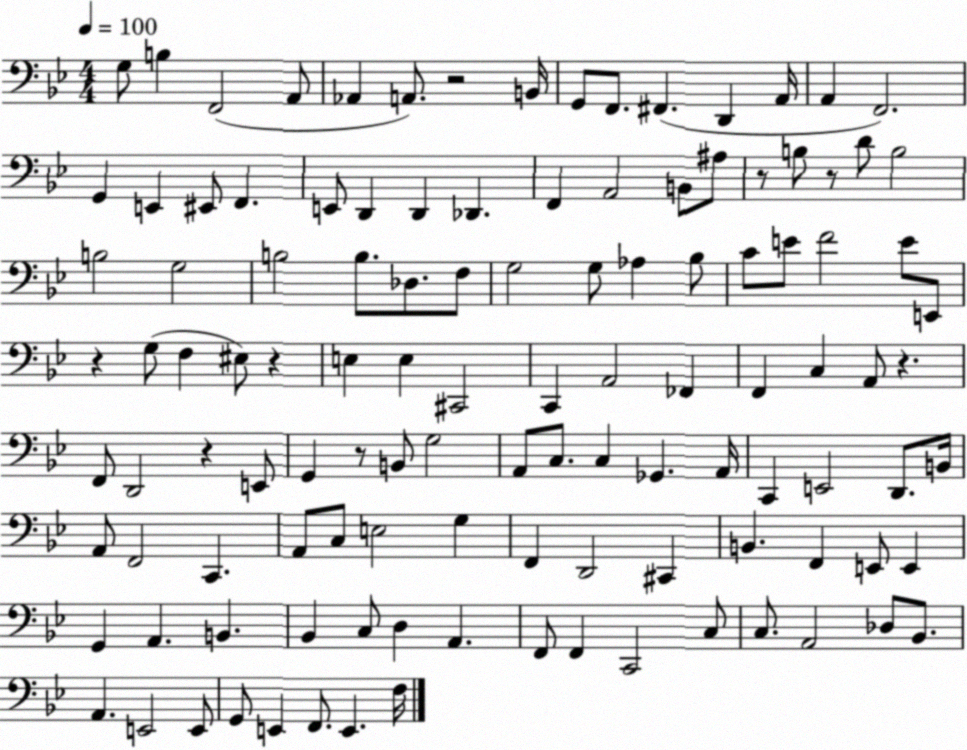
X:1
T:
M:4/4
L:1/8
Q:1/4=100
K:Bb clef=bass
G, =B,2 (F,,4 A,, | _A,,2 =A,,3/2) z4 =B,,/2 | G,, F,,3/2 (^F,,3 D,,2 A,,/2 | A,,2 F,,6) |
G,,2 =E,,2 ^E,, F,,3 | =E,, D,,2 D,,2 _D,,3 | F,,2 A,,4 =B,, ^A, | z =B, z D =B,4 |
=B,4 G,4 | =B,4 =B,3/2 _D,3/2 F, | G,4 G, _A,2 B, | C =E F4 =E =E,, |
z2 (G, F,2 ^E,) z2 | =E,2 =E,2 ^C,,4 | C,,2 A,,4 _F,,2 | F,,2 C,2 A,, z3 |
F,, D,,4 z2 =E,, | G,,2 z =B,, G,4 | A,, C,3/2 C,2 _G,,3 A,,/2 | C,,2 =E,,4 D,,3/2 =B,,/2 |
A,, F,,4 C,,3 | A,, C, =E,4 G,2 | F,,2 D,,4 ^C,,2 | =B,,3 F,,2 =E,, =E,,2 |
G,,2 A,,3 =B,,3 | B,,2 C, D,2 A,,3 | F,, F,,2 C,,4 C, | C,3/2 A,,4 _D, B,,3/2 |
A,,3 =E,,4 =E,, | G,, =E,,2 F,,3/2 =E,,3 F,/2 |]